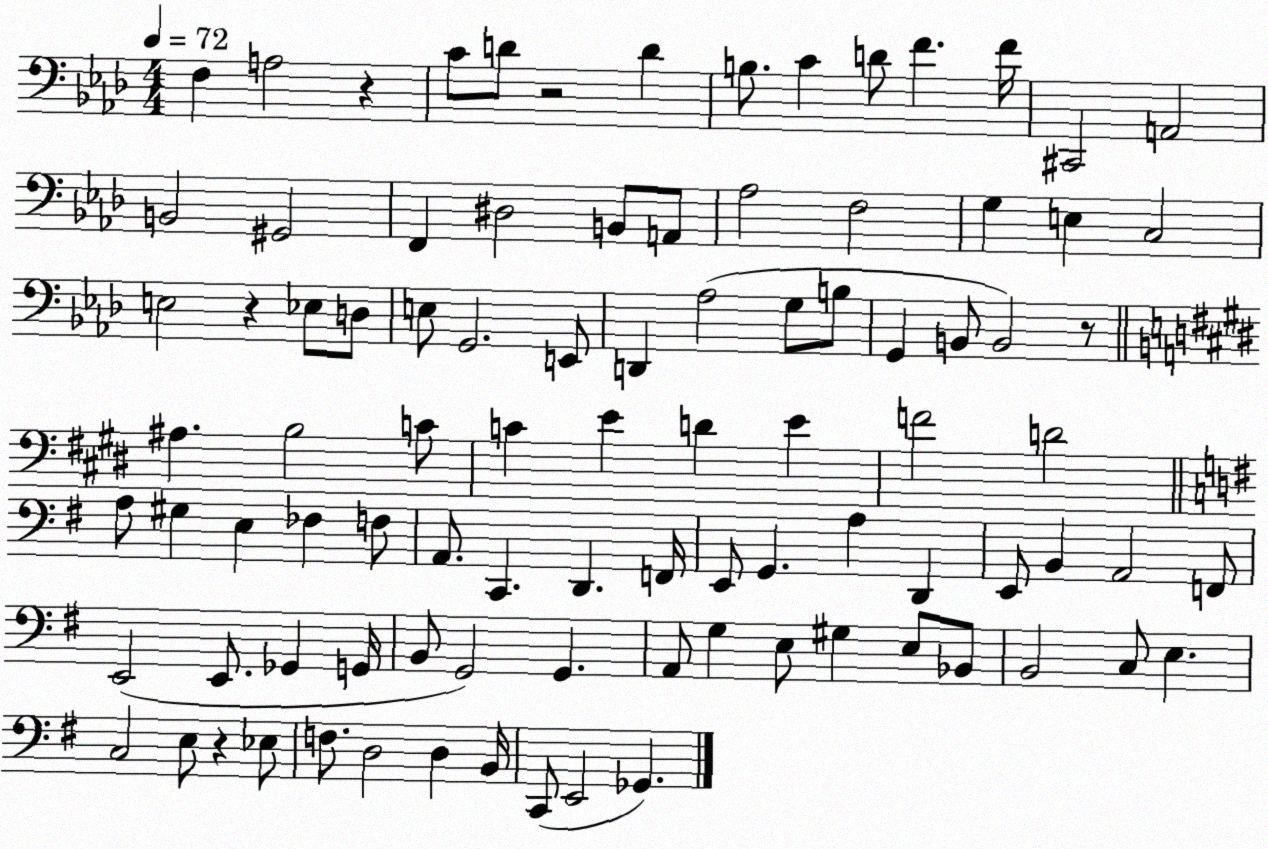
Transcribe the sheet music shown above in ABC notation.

X:1
T:
M:4/4
L:1/8
Q:1/4=72
K:Ab clef=bass
F,2 =A,4 z2 | C =D z4 =D2 | =B,3/2 C2 =D F3 F/2 | ^C,,4 =A,,4 |
=B,,4 ^G,,4 | F,,2 ^D,4 =B,, =A,, | A,4 F,4 | G,2 =E,2 C,4 |
=E,4 z2 _E, =D, | =E, G,,6 =E,, | =D,,2 (A,4 G, =B, | G,,2 =B,, =B,,4) z ||
K:E clef=bass
^A,3 B,4 =C | =C2 E2 =D2 E2 | =F4 =D4 ||
K:Em clef=bass
A, ^G,2 E,2 _F,2 =F, | A,,3/2 C,,3 D,,3 =F,,/2 | E,, G,,3 A,2 D,,2 | E,, B,,2 A,,4 =F,, |
(E,,4 E,,3/2 _G,,2 =G,,/2 | B,, G,,4) G,,3 | A,, G,2 E, ^G,2 E, _B,, | B,,4 C, E,3 |
C,4 E, z2 _E, | =F,3/2 D,4 D,2 B,,/2 | (C,, E,,4 _G,,3) |]